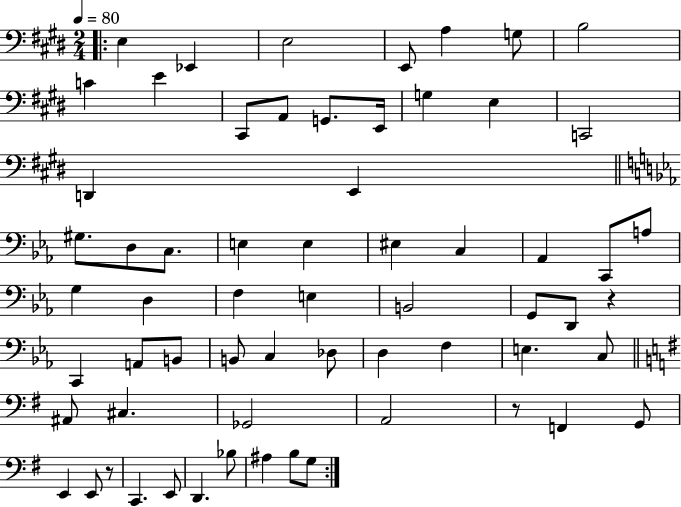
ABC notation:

X:1
T:
M:2/4
L:1/8
Q:1/4=80
K:E clef=bass
|: E,2 _E,,2 | E,4 | E,, A,2 =G, | B,4 |
=C2 E2 | C,, A,, =G,,3/2 E,,/2 | =G,2 E,2 | =C,,4 |
=D,,2 E,,2 ||
K:Cm clef=bass
^G,3/2 D, C,3/2 | =E,2 =E,2 | ^E,2 C,2 | A,,2 C,, =A, |
G,2 D,2 | F,2 =E,2 | =B,,4 | G,, D,, z2 |
C,,2 =A,, =B,, | =B,, C,2 _D, | D,2 F,2 | =E,3 C, ||
K:G clef=bass
^A,, ^C,3 | _G,,4 | A,,4 | z =F,,2 G,, |
E,,2 E,, z | C,,3 E,, | D,,3 _B, | ^A,2 B, G, :|